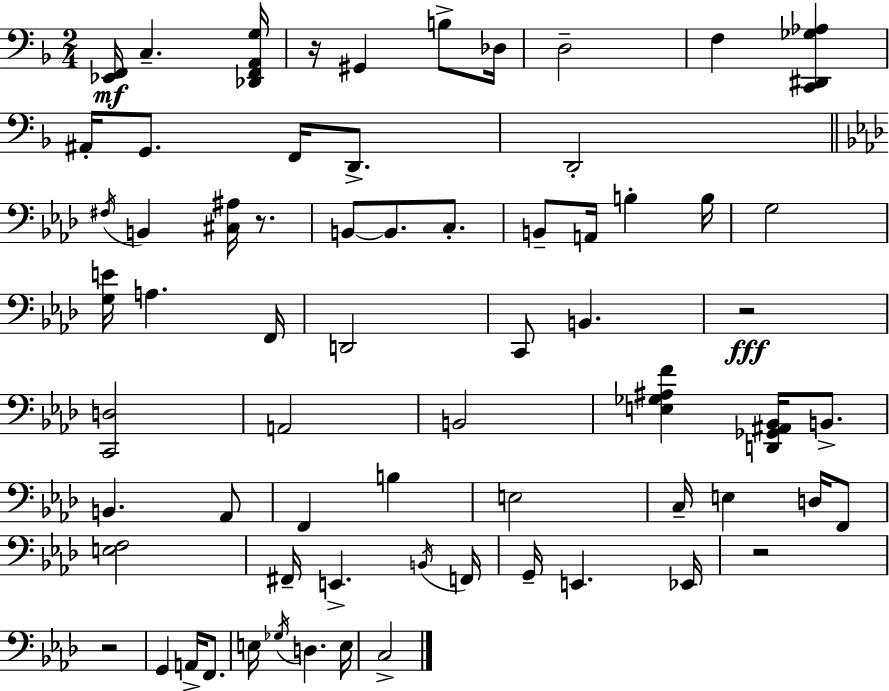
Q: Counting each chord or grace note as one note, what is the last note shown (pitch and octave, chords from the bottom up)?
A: C3